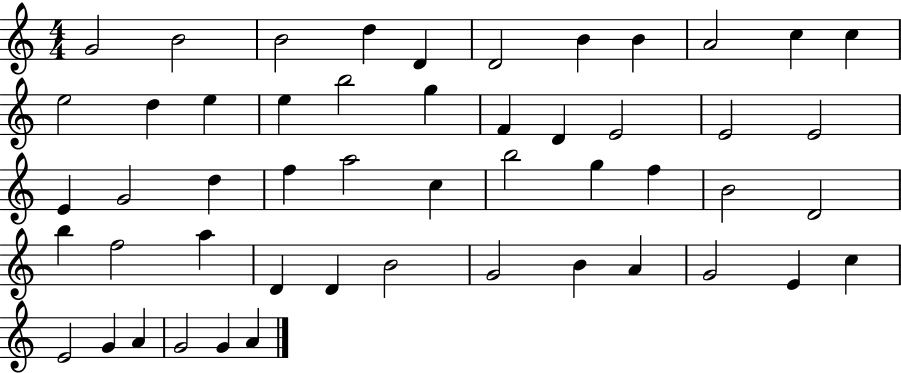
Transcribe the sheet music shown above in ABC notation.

X:1
T:
M:4/4
L:1/8
K:C
G4 B4 | B4 d2 D2 | D4 B2 B2 | A4 c2 c2 |
e4 d2 e2 | e2 b4 g2 | F2 D2 E4 | E4 E4 |
E2 G4 d2 | f2 a4 c2 | b4 g2 f2 | B4 D4 |
b2 f4 a2 | D2 D2 B4 | G4 B2 A2 | G4 E2 c2 |
E4 G2 A2 | G4 G2 A2 |]